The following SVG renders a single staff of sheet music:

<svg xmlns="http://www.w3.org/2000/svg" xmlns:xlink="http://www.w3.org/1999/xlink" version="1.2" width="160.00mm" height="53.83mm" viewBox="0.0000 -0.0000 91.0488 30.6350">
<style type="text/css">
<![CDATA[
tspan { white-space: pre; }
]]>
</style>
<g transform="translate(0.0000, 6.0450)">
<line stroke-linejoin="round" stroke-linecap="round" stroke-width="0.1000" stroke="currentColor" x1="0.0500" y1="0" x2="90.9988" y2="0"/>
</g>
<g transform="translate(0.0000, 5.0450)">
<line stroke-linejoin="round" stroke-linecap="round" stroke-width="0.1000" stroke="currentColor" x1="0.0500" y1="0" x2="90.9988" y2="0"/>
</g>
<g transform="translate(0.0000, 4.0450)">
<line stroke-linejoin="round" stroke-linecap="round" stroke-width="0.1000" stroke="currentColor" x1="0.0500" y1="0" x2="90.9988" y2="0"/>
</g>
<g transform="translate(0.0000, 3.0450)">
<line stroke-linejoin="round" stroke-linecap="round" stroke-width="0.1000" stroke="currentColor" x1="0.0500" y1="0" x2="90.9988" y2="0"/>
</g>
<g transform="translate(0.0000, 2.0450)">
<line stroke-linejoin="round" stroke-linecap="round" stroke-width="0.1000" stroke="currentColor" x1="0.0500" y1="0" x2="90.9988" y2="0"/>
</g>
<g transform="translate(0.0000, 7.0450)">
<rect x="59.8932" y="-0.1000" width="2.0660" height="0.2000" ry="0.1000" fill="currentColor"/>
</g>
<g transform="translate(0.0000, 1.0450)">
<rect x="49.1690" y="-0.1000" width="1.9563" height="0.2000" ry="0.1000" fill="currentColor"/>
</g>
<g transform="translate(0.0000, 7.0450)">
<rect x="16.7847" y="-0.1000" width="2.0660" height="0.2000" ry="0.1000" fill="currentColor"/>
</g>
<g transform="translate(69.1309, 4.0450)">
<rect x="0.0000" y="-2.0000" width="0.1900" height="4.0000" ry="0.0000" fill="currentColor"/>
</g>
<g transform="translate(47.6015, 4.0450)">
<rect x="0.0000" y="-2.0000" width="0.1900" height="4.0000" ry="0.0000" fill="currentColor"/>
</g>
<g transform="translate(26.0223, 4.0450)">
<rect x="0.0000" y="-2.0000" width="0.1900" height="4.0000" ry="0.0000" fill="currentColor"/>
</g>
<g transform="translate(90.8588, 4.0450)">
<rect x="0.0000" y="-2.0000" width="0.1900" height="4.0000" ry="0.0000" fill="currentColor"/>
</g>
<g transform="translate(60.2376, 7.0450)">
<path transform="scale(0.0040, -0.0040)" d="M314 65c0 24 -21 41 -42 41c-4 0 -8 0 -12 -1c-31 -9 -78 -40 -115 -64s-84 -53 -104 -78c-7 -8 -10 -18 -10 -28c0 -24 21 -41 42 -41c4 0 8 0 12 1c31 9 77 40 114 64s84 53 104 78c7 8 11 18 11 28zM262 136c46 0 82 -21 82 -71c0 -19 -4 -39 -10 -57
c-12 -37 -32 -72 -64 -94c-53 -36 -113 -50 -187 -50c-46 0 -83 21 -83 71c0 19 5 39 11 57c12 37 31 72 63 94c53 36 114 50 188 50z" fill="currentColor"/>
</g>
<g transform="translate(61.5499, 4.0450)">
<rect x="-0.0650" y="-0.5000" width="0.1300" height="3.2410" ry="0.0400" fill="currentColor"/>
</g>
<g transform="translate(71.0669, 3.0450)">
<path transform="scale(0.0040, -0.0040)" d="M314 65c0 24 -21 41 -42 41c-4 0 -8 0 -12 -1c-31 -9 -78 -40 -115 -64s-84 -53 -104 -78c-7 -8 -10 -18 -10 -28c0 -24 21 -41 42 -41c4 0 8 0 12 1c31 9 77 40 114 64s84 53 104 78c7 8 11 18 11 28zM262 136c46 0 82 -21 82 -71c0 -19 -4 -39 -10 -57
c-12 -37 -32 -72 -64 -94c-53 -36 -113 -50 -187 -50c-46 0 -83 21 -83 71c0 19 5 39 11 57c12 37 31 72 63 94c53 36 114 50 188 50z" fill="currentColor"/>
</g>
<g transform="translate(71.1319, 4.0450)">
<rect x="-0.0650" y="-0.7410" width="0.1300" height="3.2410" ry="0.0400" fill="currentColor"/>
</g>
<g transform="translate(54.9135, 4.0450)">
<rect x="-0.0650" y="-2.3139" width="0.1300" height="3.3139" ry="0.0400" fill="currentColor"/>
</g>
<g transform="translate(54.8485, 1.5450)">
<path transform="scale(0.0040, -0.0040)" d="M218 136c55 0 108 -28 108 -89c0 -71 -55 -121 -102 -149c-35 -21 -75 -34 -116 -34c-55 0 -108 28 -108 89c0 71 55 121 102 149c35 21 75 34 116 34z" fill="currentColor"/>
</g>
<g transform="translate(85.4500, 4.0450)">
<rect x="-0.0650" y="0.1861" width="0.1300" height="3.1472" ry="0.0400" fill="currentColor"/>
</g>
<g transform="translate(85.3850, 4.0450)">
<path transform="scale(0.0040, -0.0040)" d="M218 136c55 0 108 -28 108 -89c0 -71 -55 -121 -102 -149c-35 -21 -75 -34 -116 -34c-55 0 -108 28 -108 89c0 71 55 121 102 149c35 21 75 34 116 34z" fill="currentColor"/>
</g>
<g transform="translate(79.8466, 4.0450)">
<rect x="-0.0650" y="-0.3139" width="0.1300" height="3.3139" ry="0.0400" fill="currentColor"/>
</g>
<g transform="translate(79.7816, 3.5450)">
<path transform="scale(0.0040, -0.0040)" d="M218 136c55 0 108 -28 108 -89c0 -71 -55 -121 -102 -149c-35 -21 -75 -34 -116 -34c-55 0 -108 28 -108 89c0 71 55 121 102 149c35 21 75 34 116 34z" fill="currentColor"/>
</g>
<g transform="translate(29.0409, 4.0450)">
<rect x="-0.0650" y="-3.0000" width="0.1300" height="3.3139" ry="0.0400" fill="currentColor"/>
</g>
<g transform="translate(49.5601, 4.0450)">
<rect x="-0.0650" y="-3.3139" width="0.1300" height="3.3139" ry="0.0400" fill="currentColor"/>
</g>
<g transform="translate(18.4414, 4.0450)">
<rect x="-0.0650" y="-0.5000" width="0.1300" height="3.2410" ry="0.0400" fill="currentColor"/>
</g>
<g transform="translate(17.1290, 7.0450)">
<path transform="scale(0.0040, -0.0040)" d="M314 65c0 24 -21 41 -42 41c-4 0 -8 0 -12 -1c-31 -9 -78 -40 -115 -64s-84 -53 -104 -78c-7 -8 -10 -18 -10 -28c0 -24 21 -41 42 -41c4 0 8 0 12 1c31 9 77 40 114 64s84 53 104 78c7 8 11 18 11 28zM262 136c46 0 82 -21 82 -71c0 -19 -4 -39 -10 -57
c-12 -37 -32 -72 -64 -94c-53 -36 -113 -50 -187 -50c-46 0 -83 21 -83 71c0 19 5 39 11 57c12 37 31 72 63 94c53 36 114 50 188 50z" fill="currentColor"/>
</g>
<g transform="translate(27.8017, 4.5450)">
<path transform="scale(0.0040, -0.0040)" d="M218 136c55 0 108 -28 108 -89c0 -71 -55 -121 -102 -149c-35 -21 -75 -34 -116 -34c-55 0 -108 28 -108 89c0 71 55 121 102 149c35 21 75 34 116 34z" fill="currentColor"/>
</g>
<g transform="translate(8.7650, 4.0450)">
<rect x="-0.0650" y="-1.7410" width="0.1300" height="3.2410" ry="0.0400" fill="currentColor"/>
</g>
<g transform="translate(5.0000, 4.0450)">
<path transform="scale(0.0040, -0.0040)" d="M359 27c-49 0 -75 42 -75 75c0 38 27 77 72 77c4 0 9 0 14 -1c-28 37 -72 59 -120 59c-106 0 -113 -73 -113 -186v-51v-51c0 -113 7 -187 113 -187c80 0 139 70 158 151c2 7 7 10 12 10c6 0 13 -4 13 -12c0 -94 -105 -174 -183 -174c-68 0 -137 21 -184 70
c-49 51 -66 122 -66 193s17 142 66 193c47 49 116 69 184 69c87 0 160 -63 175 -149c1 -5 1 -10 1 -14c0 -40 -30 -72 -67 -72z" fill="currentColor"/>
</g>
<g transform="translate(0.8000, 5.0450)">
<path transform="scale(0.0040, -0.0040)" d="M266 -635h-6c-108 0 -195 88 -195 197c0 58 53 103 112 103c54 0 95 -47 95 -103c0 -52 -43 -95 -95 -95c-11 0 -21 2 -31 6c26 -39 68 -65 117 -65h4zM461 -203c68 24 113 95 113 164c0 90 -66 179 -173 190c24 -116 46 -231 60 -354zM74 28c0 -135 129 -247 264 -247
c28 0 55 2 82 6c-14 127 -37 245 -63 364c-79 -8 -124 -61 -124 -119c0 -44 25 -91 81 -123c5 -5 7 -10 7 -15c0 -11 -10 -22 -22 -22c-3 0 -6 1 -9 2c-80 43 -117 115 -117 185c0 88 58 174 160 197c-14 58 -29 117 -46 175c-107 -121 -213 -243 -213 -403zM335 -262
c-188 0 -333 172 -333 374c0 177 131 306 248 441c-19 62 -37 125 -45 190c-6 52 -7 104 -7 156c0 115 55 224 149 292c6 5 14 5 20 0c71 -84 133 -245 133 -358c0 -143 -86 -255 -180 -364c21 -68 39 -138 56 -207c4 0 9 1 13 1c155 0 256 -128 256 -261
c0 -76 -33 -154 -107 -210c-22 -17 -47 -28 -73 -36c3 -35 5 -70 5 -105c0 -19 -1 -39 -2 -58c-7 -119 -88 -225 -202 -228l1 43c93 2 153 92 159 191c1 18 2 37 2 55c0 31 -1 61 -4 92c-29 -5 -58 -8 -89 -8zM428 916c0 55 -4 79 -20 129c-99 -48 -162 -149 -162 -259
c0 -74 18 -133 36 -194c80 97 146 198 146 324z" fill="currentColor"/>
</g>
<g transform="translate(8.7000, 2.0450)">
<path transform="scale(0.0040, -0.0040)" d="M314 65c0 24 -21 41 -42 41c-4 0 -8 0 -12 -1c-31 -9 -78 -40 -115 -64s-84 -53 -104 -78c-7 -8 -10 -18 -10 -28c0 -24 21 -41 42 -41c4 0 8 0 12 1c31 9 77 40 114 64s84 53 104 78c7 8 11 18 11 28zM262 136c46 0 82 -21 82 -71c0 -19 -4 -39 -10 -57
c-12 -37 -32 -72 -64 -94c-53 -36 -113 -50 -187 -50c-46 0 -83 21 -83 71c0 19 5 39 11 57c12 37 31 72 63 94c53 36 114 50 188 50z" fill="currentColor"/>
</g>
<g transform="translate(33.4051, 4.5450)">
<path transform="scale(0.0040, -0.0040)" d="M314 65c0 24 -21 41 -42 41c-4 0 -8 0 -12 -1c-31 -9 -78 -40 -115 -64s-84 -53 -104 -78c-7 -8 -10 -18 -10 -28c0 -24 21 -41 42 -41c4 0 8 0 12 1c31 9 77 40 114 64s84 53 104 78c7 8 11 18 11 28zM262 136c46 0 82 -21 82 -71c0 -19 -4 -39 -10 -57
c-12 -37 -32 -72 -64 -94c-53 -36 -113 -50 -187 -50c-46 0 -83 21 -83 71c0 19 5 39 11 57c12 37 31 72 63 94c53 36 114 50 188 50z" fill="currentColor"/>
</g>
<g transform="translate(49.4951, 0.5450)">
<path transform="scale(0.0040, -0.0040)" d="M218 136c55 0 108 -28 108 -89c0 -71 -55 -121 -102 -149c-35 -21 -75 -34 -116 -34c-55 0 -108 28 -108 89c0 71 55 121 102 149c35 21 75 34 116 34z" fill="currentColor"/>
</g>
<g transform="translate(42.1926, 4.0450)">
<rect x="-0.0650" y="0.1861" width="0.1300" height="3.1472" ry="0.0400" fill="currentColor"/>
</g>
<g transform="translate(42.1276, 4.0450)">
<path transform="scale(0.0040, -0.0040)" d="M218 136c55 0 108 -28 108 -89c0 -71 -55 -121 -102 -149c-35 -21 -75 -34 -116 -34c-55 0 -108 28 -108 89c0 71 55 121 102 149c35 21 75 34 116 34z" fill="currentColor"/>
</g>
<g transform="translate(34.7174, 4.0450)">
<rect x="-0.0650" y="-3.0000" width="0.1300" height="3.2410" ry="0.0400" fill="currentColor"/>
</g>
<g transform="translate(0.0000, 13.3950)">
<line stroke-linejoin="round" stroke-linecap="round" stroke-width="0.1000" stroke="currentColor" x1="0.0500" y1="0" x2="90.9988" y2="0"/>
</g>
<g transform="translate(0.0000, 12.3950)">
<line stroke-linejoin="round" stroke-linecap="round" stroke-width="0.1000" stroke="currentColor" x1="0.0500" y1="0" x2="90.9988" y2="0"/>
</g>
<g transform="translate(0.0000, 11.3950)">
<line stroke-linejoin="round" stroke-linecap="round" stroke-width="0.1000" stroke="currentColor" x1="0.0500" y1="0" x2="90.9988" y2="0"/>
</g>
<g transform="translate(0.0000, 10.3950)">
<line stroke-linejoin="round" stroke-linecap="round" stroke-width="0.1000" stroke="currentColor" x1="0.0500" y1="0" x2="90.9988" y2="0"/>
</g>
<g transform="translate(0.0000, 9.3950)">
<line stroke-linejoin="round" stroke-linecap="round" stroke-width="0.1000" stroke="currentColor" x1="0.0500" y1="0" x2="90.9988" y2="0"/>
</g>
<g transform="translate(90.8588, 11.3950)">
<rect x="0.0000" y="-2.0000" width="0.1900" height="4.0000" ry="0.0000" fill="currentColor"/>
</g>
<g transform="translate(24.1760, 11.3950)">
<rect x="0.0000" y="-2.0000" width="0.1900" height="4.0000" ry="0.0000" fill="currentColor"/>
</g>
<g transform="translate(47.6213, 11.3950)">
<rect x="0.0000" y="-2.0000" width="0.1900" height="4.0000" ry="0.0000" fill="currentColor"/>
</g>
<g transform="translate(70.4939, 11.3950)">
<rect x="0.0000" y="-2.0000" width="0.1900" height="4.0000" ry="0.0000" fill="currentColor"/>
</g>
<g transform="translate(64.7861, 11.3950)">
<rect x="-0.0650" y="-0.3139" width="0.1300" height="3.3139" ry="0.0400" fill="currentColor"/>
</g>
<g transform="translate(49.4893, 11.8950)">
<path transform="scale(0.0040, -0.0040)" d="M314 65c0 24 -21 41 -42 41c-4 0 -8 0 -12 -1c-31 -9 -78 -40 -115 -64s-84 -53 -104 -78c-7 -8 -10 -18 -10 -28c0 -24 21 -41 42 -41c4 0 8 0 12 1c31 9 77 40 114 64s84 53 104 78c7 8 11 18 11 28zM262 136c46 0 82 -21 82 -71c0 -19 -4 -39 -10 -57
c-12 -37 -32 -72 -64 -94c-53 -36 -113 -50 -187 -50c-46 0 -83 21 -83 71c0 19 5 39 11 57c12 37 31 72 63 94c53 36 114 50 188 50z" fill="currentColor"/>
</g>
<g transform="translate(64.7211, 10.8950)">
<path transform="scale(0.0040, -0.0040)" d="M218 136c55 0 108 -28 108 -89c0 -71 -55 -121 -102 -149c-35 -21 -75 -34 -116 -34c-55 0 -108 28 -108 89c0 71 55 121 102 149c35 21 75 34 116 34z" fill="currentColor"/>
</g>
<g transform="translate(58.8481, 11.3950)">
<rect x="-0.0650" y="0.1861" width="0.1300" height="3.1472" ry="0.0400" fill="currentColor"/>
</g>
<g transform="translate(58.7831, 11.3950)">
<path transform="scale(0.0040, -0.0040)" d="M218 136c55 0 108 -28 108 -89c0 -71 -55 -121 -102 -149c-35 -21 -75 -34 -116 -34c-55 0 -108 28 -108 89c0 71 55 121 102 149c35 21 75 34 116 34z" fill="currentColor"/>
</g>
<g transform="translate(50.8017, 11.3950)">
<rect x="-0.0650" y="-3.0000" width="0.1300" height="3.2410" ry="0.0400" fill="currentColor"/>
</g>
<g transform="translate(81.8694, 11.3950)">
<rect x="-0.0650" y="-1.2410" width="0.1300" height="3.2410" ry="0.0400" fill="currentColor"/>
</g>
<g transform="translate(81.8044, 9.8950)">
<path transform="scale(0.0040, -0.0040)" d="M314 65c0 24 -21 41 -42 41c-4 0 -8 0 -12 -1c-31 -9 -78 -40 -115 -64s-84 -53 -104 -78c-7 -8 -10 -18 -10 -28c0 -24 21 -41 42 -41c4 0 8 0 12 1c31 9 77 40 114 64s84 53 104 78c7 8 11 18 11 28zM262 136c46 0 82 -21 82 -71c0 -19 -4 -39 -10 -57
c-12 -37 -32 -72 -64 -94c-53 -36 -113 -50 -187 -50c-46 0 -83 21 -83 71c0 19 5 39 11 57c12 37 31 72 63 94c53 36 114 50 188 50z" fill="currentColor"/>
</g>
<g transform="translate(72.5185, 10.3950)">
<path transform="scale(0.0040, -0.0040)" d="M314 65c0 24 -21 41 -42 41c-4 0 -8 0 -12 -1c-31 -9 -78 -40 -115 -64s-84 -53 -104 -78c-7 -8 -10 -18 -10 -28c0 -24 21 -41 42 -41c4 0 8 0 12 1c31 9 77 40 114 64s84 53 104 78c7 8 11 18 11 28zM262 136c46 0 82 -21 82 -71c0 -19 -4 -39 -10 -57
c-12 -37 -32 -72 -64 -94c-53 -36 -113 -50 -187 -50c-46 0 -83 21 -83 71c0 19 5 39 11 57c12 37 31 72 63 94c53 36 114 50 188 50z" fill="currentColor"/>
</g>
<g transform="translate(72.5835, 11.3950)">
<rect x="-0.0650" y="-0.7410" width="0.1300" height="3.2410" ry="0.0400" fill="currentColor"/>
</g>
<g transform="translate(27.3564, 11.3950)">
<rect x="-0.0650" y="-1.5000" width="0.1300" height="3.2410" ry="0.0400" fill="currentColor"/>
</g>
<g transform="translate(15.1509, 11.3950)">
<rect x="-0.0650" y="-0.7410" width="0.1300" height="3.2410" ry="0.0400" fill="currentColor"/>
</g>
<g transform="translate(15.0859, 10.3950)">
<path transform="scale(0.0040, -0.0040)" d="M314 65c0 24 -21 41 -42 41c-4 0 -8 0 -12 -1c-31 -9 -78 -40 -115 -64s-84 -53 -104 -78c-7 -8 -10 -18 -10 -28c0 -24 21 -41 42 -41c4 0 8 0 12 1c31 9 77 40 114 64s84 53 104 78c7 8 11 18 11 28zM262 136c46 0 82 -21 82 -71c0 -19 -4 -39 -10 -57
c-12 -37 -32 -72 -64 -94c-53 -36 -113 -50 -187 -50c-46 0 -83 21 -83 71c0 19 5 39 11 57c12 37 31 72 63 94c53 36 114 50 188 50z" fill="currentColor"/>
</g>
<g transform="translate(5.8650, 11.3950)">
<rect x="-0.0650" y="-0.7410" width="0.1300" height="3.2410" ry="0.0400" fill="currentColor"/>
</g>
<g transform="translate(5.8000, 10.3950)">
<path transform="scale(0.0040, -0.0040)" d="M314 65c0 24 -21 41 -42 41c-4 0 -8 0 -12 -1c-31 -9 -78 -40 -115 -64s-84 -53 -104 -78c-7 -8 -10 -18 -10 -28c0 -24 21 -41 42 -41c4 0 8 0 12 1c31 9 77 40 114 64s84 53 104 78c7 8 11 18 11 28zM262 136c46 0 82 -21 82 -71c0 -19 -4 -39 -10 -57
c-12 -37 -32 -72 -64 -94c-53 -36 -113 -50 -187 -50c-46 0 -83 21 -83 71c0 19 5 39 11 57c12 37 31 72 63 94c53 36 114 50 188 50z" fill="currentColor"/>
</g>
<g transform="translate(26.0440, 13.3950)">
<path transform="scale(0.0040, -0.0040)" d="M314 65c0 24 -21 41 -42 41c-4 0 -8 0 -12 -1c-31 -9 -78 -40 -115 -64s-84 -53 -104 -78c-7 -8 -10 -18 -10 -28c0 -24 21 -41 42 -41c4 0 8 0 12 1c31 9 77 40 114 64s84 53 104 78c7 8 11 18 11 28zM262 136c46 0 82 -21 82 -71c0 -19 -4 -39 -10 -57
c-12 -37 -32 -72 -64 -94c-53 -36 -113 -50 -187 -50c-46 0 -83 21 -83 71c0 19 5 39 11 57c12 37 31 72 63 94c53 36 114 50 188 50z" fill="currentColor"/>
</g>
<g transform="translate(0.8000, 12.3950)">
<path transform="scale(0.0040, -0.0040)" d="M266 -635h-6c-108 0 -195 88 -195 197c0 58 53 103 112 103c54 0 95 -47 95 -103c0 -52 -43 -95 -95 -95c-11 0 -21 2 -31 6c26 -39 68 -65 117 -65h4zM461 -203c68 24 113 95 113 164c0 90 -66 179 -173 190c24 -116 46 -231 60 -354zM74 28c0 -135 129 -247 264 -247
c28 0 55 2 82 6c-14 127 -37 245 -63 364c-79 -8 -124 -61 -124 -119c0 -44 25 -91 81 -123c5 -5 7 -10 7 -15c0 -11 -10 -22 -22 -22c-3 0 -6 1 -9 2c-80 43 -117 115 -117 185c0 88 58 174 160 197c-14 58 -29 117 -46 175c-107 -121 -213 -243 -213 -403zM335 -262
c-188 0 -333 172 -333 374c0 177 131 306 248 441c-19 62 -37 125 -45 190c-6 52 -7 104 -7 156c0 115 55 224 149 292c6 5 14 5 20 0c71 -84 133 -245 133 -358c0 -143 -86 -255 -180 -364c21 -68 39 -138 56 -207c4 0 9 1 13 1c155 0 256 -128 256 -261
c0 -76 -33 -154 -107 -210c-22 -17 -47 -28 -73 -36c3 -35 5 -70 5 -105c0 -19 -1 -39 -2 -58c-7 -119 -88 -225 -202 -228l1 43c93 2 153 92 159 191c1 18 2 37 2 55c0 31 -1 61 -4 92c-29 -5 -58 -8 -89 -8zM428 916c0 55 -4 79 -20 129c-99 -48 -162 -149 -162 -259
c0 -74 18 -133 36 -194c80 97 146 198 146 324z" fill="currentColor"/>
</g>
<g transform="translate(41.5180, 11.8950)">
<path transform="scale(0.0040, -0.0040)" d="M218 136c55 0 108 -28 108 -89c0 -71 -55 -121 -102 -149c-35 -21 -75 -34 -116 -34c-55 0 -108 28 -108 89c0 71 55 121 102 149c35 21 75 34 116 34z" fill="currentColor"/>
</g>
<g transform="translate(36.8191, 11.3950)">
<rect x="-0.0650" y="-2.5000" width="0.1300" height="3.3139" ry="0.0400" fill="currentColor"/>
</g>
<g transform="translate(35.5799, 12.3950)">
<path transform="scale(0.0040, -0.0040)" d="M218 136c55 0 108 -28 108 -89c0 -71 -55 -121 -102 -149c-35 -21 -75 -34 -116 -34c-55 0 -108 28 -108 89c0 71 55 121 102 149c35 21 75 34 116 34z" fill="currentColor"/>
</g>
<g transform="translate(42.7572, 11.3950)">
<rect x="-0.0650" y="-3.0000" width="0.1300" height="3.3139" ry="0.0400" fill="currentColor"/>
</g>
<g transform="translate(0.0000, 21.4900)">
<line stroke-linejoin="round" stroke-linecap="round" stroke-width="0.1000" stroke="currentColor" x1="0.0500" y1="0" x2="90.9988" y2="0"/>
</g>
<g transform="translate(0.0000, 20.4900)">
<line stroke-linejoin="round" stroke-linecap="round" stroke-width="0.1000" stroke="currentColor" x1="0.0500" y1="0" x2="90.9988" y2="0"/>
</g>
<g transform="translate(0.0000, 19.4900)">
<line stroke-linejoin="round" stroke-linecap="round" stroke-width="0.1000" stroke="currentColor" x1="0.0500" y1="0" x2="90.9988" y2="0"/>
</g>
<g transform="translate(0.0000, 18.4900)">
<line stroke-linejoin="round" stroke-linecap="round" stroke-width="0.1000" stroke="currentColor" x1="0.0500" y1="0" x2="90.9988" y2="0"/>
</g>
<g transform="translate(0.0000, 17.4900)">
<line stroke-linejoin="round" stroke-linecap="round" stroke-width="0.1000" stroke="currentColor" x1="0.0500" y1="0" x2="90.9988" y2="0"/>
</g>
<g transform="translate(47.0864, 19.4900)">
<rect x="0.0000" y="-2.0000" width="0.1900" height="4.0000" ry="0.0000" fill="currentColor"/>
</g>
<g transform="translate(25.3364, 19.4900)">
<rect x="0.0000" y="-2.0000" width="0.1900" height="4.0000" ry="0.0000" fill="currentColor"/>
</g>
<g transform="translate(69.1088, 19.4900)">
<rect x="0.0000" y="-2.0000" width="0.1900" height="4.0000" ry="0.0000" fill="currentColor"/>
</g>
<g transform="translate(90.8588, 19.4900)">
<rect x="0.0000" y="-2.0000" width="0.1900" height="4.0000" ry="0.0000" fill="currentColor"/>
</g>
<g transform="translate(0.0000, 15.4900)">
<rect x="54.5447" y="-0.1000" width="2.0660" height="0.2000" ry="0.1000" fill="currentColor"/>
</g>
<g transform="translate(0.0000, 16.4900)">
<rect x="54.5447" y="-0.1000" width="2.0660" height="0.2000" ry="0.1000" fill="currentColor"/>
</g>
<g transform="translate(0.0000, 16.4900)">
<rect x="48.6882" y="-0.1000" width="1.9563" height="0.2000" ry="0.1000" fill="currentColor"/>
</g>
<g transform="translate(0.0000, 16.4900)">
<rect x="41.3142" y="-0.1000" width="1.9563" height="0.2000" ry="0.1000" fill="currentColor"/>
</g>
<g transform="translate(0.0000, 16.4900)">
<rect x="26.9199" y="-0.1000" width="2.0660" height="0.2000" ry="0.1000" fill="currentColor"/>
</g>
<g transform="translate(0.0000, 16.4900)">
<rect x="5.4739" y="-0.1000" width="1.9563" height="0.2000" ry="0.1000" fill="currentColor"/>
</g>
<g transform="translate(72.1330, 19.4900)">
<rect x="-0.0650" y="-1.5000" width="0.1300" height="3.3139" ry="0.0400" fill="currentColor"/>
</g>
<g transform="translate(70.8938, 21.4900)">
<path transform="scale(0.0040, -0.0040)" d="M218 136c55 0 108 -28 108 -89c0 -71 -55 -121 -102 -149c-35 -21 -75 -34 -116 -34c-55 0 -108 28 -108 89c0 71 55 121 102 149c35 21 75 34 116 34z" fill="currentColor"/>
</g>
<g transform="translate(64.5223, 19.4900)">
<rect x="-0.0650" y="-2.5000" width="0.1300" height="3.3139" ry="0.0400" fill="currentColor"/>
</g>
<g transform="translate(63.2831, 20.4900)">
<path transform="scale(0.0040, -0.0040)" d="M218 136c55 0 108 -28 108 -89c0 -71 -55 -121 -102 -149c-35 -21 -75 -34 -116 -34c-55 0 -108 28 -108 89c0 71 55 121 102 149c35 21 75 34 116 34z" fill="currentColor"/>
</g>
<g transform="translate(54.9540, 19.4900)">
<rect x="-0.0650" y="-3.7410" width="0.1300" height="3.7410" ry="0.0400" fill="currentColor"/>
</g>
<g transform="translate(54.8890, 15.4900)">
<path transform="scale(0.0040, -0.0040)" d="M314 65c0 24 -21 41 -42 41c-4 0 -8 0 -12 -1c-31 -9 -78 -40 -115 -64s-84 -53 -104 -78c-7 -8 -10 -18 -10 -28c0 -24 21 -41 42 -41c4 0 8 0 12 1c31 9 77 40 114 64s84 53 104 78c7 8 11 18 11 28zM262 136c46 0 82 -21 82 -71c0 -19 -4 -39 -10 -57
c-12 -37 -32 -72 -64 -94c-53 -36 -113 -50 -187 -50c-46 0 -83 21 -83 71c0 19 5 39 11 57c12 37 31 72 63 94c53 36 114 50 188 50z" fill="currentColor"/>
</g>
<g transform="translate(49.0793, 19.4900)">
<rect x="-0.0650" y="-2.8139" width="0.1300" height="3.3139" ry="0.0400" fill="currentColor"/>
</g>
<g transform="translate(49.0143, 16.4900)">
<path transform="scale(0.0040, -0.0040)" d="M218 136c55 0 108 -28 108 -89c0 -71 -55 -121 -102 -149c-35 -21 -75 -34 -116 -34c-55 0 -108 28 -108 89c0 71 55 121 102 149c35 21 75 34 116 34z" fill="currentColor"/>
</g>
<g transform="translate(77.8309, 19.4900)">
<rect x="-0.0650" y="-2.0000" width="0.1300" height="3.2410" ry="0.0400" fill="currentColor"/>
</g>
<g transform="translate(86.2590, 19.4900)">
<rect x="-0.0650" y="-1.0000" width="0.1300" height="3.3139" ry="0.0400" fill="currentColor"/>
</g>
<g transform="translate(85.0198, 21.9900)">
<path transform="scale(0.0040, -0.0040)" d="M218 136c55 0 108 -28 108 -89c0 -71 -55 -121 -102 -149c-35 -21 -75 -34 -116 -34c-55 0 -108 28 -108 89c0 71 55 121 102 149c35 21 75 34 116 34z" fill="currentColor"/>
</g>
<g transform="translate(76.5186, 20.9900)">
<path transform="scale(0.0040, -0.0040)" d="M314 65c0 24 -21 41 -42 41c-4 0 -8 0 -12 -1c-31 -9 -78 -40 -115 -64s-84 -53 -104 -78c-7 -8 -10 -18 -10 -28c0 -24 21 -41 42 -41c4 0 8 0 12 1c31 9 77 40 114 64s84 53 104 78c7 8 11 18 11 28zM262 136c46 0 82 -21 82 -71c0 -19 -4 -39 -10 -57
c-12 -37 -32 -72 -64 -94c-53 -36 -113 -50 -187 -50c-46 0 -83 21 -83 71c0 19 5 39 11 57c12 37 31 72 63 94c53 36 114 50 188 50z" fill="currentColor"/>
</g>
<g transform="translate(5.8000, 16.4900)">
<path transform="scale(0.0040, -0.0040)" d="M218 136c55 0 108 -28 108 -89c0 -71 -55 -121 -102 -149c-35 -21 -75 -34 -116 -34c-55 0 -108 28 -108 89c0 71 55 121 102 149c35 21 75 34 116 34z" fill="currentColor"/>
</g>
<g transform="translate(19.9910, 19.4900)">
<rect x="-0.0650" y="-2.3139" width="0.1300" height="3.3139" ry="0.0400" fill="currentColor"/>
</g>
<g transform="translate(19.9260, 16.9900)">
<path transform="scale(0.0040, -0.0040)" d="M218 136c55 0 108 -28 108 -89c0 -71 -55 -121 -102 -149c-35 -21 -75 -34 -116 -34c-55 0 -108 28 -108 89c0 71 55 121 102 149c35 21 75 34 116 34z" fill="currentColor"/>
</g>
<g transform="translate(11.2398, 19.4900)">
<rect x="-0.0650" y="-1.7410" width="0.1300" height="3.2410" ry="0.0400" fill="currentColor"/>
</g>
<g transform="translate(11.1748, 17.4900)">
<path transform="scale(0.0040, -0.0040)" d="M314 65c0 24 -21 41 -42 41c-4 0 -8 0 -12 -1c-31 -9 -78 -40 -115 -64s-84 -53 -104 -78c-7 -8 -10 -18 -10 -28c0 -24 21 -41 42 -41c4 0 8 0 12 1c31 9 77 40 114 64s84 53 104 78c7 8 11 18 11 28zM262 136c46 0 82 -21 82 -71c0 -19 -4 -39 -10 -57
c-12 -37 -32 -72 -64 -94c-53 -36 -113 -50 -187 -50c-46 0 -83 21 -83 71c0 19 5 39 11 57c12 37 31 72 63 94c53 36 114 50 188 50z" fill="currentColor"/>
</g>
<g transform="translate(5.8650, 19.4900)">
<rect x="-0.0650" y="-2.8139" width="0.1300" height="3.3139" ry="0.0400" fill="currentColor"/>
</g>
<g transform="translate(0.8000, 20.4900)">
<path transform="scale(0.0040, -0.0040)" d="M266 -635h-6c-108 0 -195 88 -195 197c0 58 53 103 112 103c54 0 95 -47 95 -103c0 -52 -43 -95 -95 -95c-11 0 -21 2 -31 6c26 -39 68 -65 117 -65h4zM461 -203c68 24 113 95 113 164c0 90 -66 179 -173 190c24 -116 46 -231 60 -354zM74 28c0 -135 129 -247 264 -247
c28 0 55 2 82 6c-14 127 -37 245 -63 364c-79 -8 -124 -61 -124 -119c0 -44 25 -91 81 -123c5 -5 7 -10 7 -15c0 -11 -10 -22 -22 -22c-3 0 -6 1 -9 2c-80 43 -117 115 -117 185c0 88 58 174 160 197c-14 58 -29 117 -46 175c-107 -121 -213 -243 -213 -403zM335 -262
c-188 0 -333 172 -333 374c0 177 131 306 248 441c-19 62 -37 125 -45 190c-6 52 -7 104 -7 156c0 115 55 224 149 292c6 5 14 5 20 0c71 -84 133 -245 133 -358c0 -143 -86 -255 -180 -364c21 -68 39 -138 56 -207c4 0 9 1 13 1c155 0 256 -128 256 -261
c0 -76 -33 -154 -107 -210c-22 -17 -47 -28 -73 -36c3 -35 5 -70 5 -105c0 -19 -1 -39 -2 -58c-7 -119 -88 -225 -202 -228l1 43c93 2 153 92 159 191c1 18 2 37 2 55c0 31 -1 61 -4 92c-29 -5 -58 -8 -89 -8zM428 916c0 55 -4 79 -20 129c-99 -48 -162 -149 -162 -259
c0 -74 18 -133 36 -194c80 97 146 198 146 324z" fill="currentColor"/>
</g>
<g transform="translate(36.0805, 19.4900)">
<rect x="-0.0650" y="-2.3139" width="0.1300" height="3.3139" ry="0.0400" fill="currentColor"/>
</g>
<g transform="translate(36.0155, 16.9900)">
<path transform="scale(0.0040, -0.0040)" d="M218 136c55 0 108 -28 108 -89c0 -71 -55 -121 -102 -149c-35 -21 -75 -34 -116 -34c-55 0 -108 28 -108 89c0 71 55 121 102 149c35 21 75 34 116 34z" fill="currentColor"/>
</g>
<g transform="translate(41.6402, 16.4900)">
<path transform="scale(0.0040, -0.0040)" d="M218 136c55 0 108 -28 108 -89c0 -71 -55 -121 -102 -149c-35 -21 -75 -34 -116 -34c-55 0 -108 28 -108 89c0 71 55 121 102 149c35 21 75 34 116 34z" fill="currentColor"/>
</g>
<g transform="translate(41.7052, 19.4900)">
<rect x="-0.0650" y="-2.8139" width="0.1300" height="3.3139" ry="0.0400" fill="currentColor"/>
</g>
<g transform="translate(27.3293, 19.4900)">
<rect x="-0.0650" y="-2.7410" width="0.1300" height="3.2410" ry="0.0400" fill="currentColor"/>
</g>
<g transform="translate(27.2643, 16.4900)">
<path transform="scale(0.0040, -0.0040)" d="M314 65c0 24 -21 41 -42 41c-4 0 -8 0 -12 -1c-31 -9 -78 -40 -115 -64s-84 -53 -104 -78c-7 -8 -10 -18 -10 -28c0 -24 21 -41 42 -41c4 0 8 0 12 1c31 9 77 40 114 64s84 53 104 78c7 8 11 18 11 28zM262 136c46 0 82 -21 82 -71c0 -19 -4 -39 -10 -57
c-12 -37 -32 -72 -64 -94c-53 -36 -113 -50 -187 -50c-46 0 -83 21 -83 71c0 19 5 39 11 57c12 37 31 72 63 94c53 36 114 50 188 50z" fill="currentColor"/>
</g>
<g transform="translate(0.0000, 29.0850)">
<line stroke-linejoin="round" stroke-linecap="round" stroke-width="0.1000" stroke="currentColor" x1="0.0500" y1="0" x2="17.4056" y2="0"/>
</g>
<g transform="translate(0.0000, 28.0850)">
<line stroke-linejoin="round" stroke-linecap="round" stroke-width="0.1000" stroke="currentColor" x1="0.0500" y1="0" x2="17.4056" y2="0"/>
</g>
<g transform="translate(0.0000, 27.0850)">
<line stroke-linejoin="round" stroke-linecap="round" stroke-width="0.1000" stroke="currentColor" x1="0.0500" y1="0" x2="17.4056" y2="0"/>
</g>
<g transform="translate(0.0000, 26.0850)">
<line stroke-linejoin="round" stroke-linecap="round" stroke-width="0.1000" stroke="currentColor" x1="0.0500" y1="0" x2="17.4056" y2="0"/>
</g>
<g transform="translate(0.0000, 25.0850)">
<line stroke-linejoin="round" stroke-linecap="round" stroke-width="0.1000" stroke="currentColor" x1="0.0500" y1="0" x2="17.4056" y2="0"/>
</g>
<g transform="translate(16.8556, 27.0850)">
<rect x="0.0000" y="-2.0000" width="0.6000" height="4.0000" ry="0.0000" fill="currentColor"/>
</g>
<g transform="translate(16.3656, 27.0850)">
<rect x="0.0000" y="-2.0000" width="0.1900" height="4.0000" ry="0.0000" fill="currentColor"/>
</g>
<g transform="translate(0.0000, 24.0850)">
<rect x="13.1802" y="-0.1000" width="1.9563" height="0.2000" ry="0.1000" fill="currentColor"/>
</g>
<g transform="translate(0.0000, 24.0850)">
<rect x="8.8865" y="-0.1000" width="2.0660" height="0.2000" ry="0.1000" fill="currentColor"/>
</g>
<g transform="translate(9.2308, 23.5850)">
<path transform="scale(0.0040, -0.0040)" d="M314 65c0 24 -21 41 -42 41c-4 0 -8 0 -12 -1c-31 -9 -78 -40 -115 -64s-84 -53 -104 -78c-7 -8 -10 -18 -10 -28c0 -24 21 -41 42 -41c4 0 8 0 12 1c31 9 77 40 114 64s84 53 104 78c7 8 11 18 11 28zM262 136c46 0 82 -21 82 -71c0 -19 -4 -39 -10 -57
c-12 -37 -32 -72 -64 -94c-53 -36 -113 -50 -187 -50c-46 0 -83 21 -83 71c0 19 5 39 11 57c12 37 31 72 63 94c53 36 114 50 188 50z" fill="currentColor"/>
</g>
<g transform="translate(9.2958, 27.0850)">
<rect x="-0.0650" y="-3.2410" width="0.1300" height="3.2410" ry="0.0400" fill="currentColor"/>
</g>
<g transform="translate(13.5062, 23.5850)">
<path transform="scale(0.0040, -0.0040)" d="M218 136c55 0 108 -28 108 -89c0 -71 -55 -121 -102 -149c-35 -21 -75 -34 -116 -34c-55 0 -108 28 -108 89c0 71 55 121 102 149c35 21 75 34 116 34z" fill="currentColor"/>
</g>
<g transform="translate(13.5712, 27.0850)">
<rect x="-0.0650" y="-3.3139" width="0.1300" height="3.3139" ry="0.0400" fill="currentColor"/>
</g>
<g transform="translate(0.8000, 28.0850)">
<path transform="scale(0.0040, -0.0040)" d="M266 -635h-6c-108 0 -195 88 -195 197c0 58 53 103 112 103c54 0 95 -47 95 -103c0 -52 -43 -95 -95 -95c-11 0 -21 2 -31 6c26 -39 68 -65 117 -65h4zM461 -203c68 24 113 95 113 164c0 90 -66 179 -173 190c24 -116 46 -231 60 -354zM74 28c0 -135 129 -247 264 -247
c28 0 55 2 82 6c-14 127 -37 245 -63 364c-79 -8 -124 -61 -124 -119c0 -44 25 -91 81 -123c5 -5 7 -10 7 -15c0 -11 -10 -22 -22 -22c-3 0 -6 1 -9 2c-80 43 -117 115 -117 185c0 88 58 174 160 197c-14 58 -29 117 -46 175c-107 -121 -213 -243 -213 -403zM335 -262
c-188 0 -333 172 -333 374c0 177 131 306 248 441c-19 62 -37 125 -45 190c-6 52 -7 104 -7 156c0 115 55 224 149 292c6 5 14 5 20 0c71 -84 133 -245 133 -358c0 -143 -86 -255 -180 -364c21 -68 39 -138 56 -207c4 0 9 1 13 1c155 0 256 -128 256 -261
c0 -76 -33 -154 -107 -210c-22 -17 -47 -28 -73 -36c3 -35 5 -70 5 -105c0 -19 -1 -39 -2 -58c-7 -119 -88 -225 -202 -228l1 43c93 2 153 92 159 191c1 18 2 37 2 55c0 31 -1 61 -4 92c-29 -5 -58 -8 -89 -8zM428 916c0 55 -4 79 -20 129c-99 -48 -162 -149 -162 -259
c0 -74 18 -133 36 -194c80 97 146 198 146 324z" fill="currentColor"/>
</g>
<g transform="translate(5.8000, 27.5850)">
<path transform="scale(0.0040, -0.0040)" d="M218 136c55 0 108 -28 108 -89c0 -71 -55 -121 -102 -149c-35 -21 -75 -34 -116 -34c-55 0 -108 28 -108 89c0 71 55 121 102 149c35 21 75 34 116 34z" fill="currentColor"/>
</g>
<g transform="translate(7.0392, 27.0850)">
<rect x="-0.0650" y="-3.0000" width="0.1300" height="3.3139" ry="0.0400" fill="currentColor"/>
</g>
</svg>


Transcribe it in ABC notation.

X:1
T:
M:C
L:1/8
K:C
f4 C4 | A2 A4 B2 | b2 g2 C4 | d4 c2 B2 |
d4 d4 | E4 G2 A2 | A4 B2 c2 | d4 e4 |
a2 f4 g2 | a4 g2 a2 | a2 c'4 G2 | E2 F4 D2 |
A2 b4 b2 |]